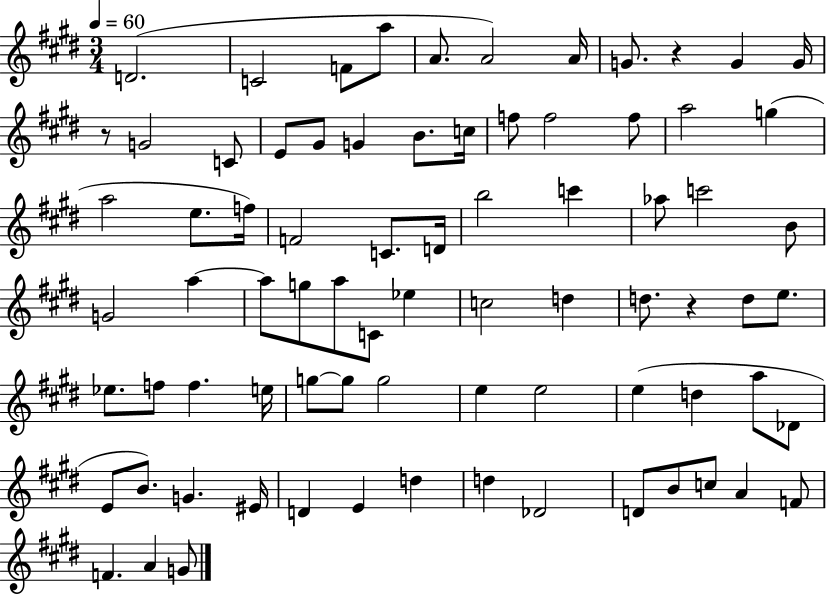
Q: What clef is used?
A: treble